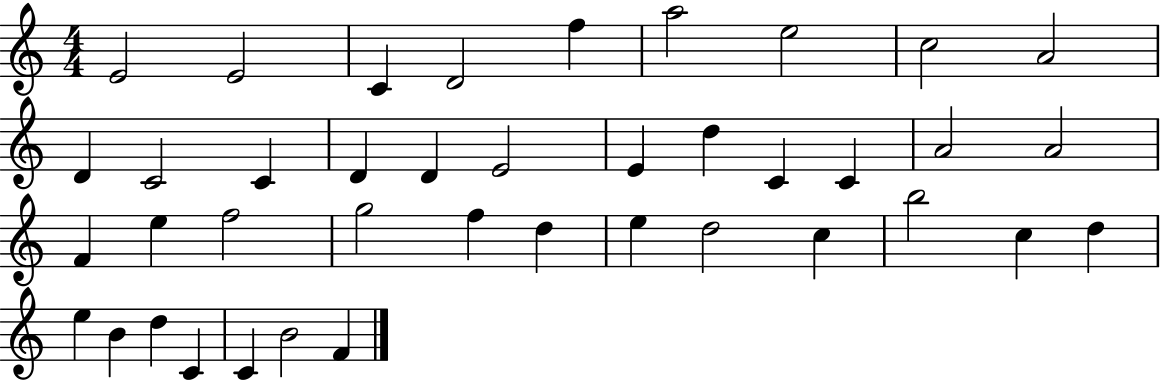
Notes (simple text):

E4/h E4/h C4/q D4/h F5/q A5/h E5/h C5/h A4/h D4/q C4/h C4/q D4/q D4/q E4/h E4/q D5/q C4/q C4/q A4/h A4/h F4/q E5/q F5/h G5/h F5/q D5/q E5/q D5/h C5/q B5/h C5/q D5/q E5/q B4/q D5/q C4/q C4/q B4/h F4/q